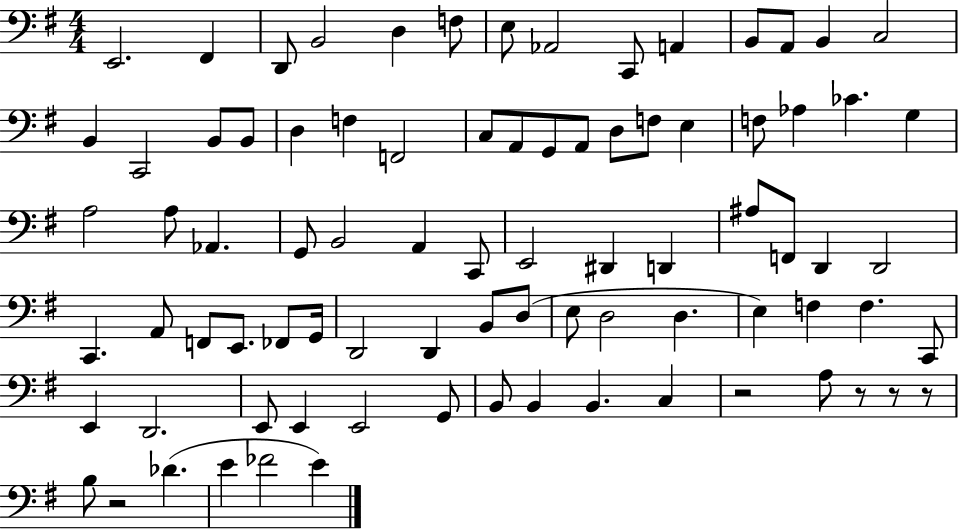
{
  \clef bass
  \numericTimeSignature
  \time 4/4
  \key g \major
  e,2. fis,4 | d,8 b,2 d4 f8 | e8 aes,2 c,8 a,4 | b,8 a,8 b,4 c2 | \break b,4 c,2 b,8 b,8 | d4 f4 f,2 | c8 a,8 g,8 a,8 d8 f8 e4 | f8 aes4 ces'4. g4 | \break a2 a8 aes,4. | g,8 b,2 a,4 c,8 | e,2 dis,4 d,4 | ais8 f,8 d,4 d,2 | \break c,4. a,8 f,8 e,8. fes,8 g,16 | d,2 d,4 b,8 d8( | e8 d2 d4. | e4) f4 f4. c,8 | \break e,4 d,2. | e,8 e,4 e,2 g,8 | b,8 b,4 b,4. c4 | r2 a8 r8 r8 r8 | \break b8 r2 des'4.( | e'4 fes'2 e'4) | \bar "|."
}